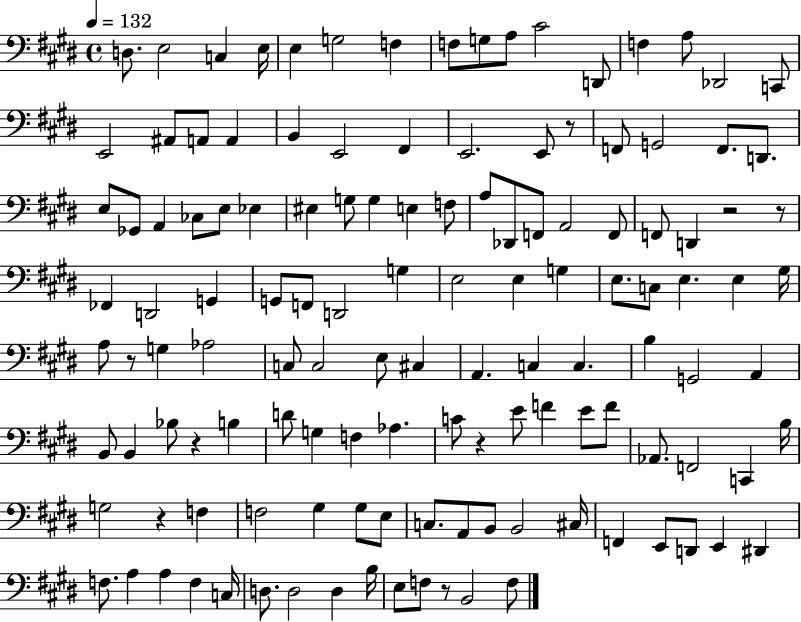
{
  \clef bass
  \time 4/4
  \defaultTimeSignature
  \key e \major
  \tempo 4 = 132
  d8. e2 c4 e16 | e4 g2 f4 | f8 g8 a8 cis'2 d,8 | f4 a8 des,2 c,8 | \break e,2 ais,8 a,8 a,4 | b,4 e,2 fis,4 | e,2. e,8 r8 | f,8 g,2 f,8. d,8. | \break e8 ges,8 a,4 ces8 e8 ees4 | eis4 g8 g4 e4 f8 | a8 des,8 f,8 a,2 f,8 | f,8 d,4 r2 r8 | \break fes,4 d,2 g,4 | g,8 f,8 d,2 g4 | e2 e4 g4 | e8. c8 e4. e4 gis16 | \break a8 r8 g4 aes2 | c8 c2 e8 cis4 | a,4. c4 c4. | b4 g,2 a,4 | \break b,8 b,4 bes8 r4 b4 | d'8 g4 f4 aes4. | c'8 r4 e'8 f'4 e'8 f'8 | aes,8. f,2 c,4 b16 | \break g2 r4 f4 | f2 gis4 gis8 e8 | c8. a,8 b,8 b,2 cis16 | f,4 e,8 d,8 e,4 dis,4 | \break f8. a4 a4 f4 c16 | d8. d2 d4 b16 | e8 f8 r8 b,2 f8 | \bar "|."
}